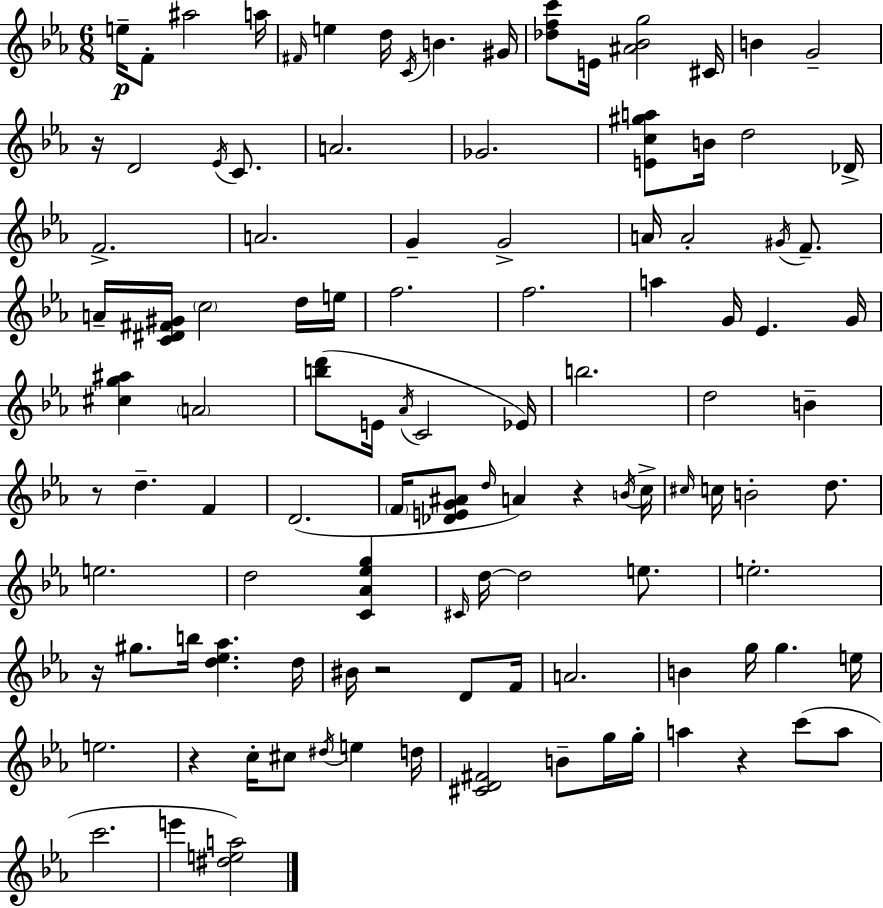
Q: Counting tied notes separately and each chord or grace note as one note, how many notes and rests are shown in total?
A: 110